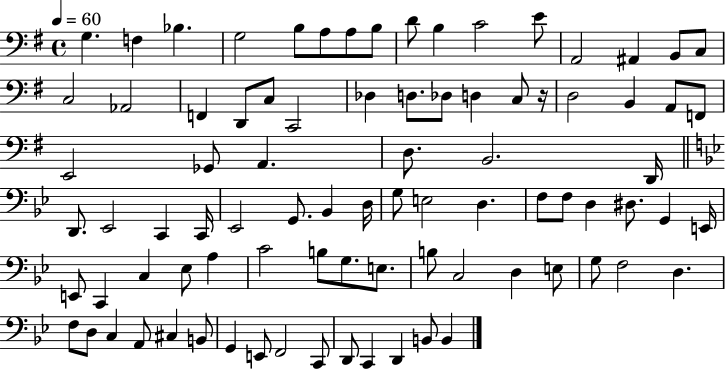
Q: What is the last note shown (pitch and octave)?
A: B2